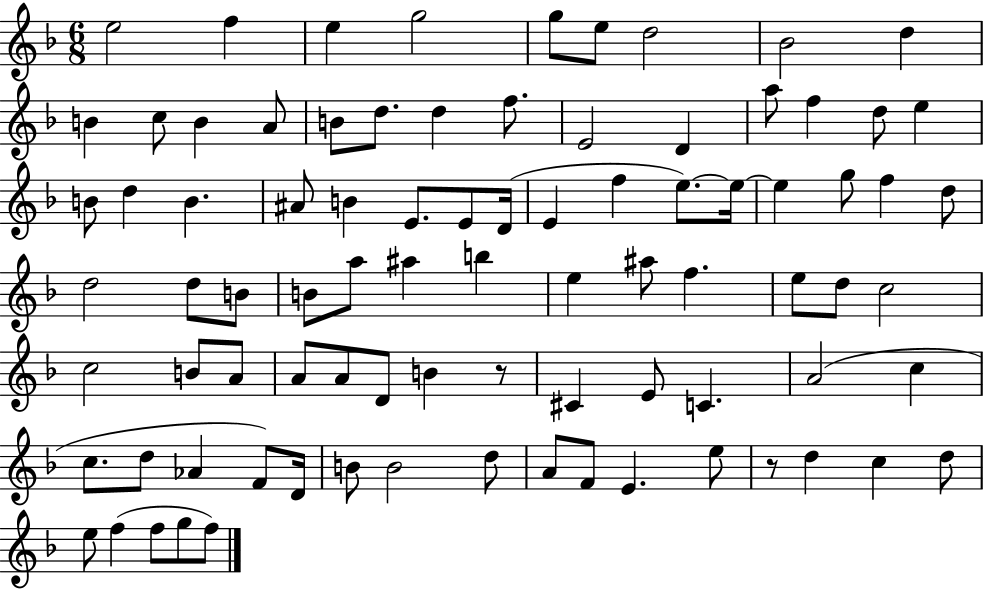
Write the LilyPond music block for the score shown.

{
  \clef treble
  \numericTimeSignature
  \time 6/8
  \key f \major
  e''2 f''4 | e''4 g''2 | g''8 e''8 d''2 | bes'2 d''4 | \break b'4 c''8 b'4 a'8 | b'8 d''8. d''4 f''8. | e'2 d'4 | a''8 f''4 d''8 e''4 | \break b'8 d''4 b'4. | ais'8 b'4 e'8. e'8 d'16( | e'4 f''4 e''8.~) e''16~ | e''4 g''8 f''4 d''8 | \break d''2 d''8 b'8 | b'8 a''8 ais''4 b''4 | e''4 ais''8 f''4. | e''8 d''8 c''2 | \break c''2 b'8 a'8 | a'8 a'8 d'8 b'4 r8 | cis'4 e'8 c'4. | a'2( c''4 | \break c''8. d''8 aes'4 f'8) d'16 | b'8 b'2 d''8 | a'8 f'8 e'4. e''8 | r8 d''4 c''4 d''8 | \break e''8 f''4( f''8 g''8 f''8) | \bar "|."
}